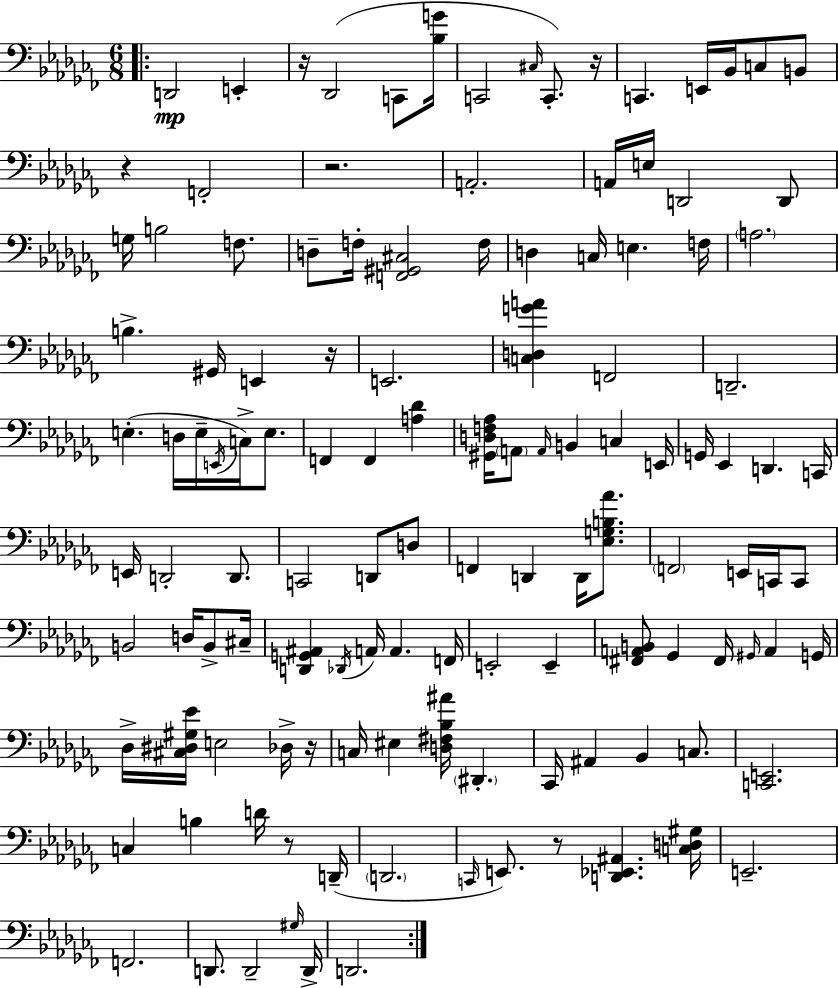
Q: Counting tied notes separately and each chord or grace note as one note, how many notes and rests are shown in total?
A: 125